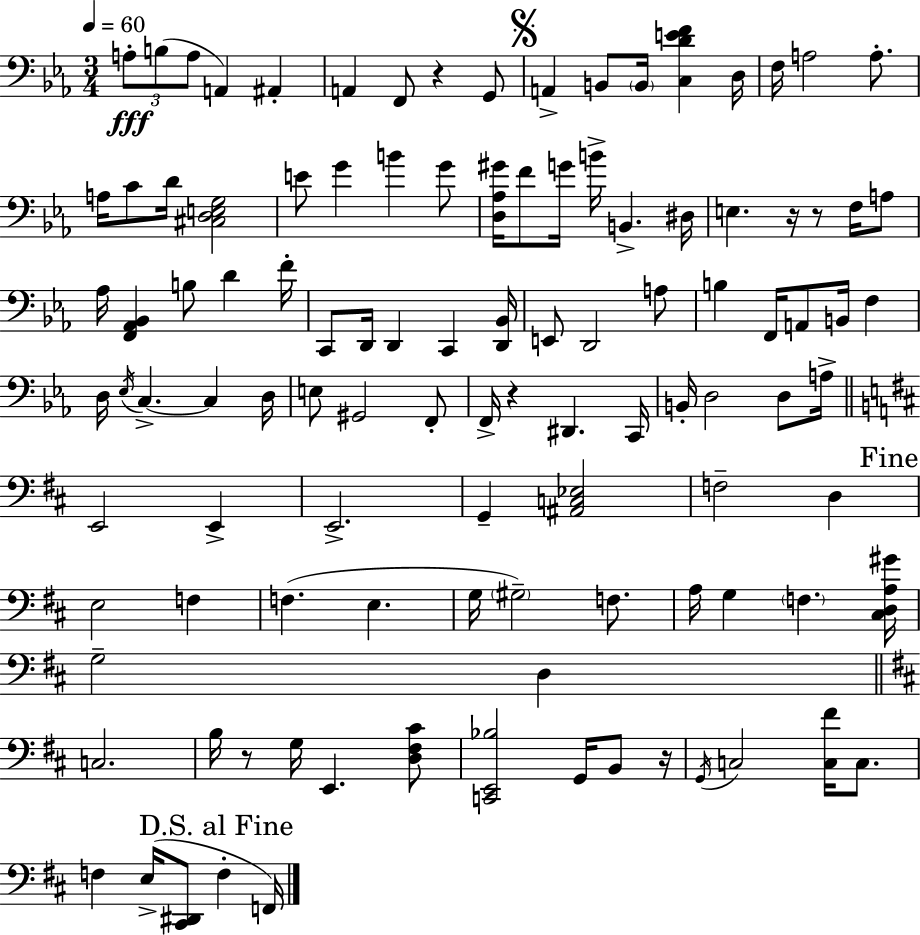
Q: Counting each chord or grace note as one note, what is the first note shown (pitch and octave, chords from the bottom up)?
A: A3